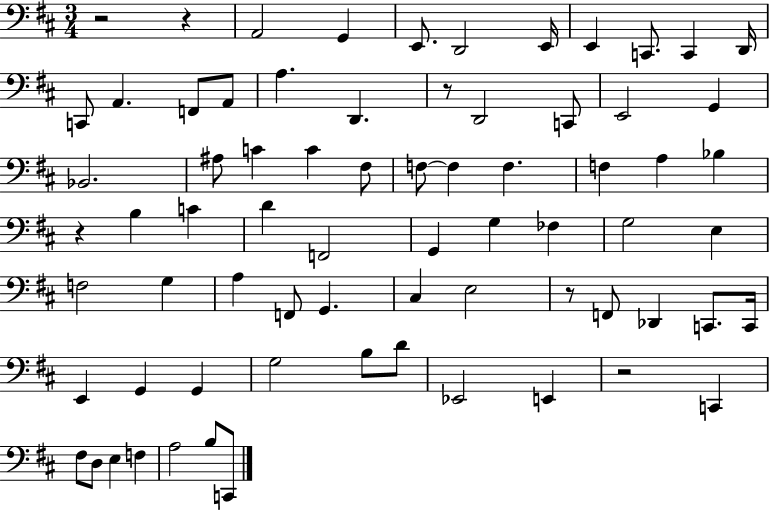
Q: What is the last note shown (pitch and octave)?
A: C2